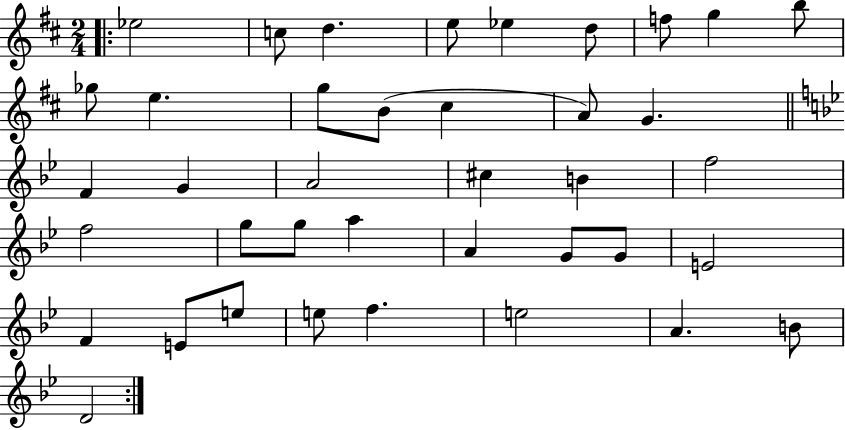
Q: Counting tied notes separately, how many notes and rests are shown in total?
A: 39